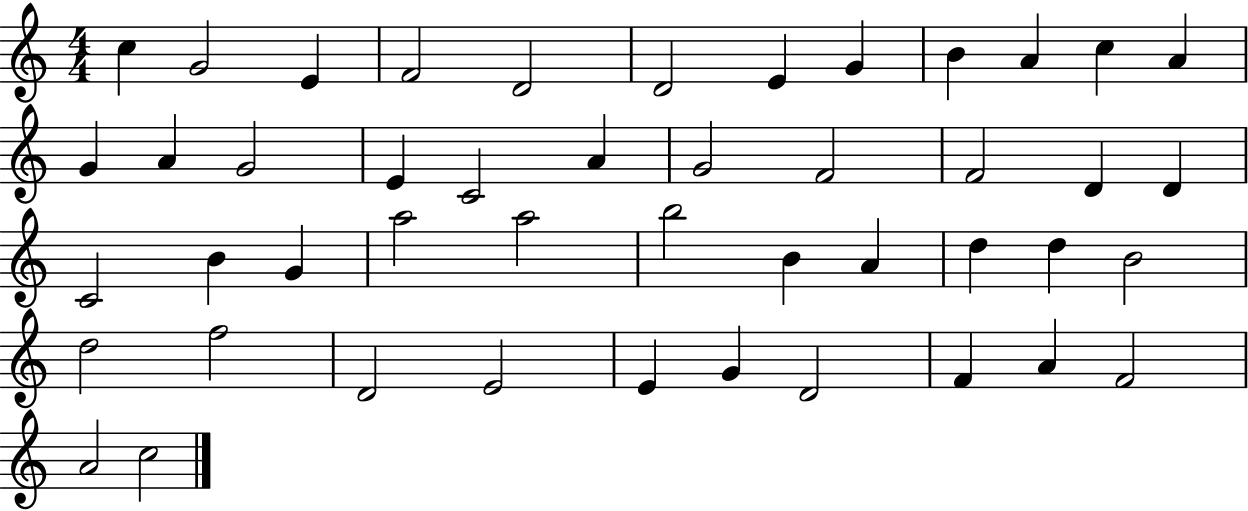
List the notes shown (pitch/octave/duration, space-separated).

C5/q G4/h E4/q F4/h D4/h D4/h E4/q G4/q B4/q A4/q C5/q A4/q G4/q A4/q G4/h E4/q C4/h A4/q G4/h F4/h F4/h D4/q D4/q C4/h B4/q G4/q A5/h A5/h B5/h B4/q A4/q D5/q D5/q B4/h D5/h F5/h D4/h E4/h E4/q G4/q D4/h F4/q A4/q F4/h A4/h C5/h